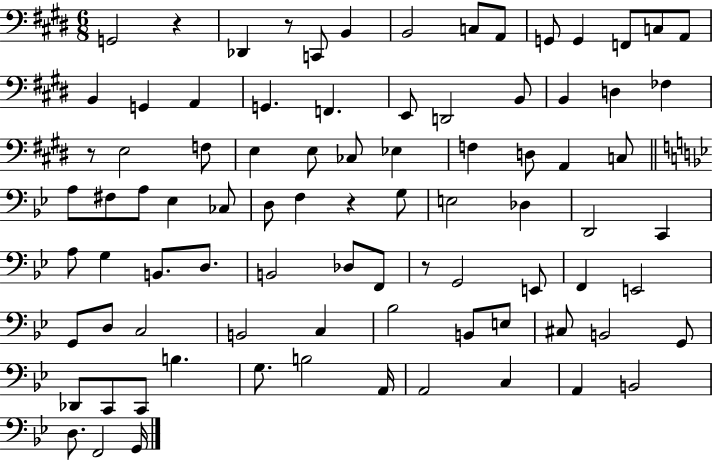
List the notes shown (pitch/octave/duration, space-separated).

G2/h R/q Db2/q R/e C2/e B2/q B2/h C3/e A2/e G2/e G2/q F2/e C3/e A2/e B2/q G2/q A2/q G2/q. F2/q. E2/e D2/h B2/e B2/q D3/q Fb3/q R/e E3/h F3/e E3/q E3/e Cb3/e Eb3/q F3/q D3/e A2/q C3/e A3/e F#3/e A3/e Eb3/q Cb3/e D3/e F3/q R/q G3/e E3/h Db3/q D2/h C2/q A3/e G3/q B2/e. D3/e. B2/h Db3/e F2/e R/e G2/h E2/e F2/q E2/h G2/e D3/e C3/h B2/h C3/q Bb3/h B2/e E3/e C#3/e B2/h G2/e Db2/e C2/e C2/e B3/q. G3/e. B3/h A2/s A2/h C3/q A2/q B2/h D3/e. F2/h G2/s